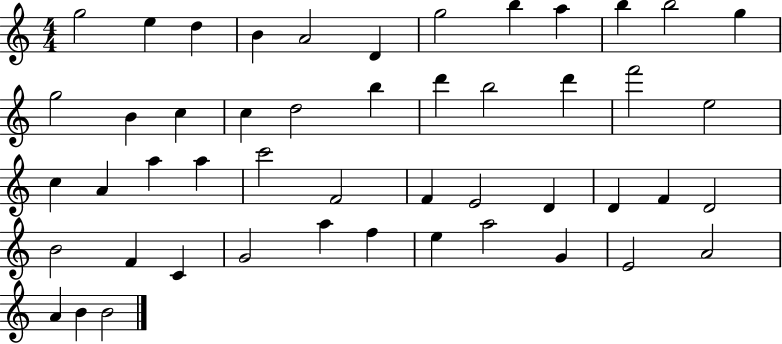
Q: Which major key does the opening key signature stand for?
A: C major